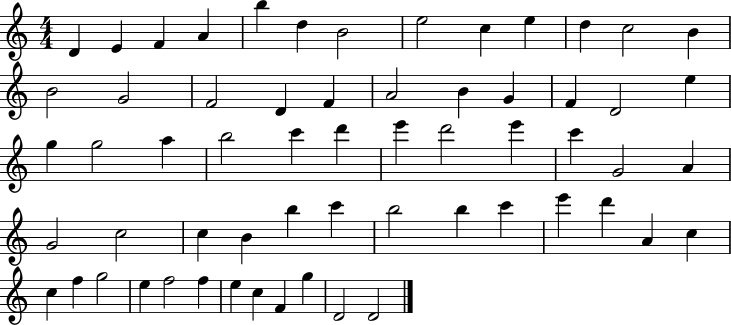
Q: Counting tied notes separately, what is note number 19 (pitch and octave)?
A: A4